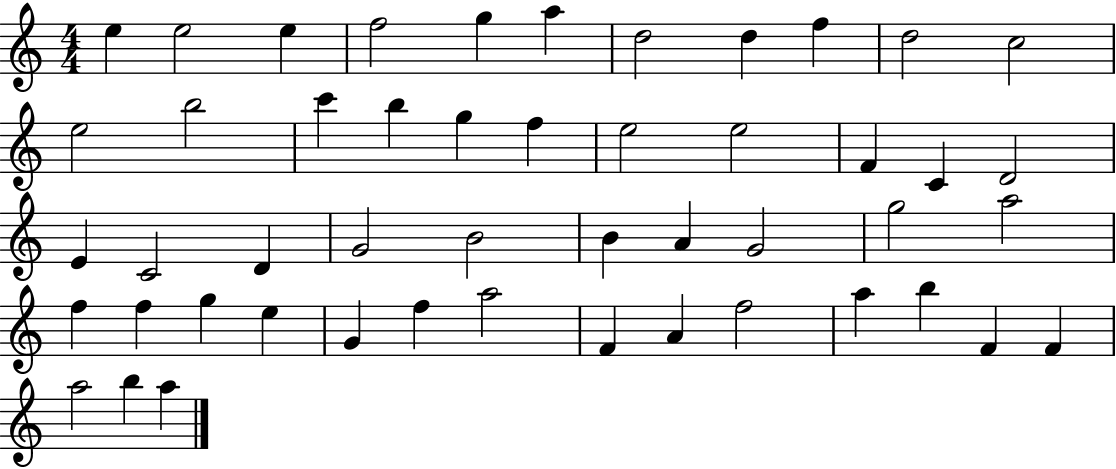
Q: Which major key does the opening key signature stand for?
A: C major